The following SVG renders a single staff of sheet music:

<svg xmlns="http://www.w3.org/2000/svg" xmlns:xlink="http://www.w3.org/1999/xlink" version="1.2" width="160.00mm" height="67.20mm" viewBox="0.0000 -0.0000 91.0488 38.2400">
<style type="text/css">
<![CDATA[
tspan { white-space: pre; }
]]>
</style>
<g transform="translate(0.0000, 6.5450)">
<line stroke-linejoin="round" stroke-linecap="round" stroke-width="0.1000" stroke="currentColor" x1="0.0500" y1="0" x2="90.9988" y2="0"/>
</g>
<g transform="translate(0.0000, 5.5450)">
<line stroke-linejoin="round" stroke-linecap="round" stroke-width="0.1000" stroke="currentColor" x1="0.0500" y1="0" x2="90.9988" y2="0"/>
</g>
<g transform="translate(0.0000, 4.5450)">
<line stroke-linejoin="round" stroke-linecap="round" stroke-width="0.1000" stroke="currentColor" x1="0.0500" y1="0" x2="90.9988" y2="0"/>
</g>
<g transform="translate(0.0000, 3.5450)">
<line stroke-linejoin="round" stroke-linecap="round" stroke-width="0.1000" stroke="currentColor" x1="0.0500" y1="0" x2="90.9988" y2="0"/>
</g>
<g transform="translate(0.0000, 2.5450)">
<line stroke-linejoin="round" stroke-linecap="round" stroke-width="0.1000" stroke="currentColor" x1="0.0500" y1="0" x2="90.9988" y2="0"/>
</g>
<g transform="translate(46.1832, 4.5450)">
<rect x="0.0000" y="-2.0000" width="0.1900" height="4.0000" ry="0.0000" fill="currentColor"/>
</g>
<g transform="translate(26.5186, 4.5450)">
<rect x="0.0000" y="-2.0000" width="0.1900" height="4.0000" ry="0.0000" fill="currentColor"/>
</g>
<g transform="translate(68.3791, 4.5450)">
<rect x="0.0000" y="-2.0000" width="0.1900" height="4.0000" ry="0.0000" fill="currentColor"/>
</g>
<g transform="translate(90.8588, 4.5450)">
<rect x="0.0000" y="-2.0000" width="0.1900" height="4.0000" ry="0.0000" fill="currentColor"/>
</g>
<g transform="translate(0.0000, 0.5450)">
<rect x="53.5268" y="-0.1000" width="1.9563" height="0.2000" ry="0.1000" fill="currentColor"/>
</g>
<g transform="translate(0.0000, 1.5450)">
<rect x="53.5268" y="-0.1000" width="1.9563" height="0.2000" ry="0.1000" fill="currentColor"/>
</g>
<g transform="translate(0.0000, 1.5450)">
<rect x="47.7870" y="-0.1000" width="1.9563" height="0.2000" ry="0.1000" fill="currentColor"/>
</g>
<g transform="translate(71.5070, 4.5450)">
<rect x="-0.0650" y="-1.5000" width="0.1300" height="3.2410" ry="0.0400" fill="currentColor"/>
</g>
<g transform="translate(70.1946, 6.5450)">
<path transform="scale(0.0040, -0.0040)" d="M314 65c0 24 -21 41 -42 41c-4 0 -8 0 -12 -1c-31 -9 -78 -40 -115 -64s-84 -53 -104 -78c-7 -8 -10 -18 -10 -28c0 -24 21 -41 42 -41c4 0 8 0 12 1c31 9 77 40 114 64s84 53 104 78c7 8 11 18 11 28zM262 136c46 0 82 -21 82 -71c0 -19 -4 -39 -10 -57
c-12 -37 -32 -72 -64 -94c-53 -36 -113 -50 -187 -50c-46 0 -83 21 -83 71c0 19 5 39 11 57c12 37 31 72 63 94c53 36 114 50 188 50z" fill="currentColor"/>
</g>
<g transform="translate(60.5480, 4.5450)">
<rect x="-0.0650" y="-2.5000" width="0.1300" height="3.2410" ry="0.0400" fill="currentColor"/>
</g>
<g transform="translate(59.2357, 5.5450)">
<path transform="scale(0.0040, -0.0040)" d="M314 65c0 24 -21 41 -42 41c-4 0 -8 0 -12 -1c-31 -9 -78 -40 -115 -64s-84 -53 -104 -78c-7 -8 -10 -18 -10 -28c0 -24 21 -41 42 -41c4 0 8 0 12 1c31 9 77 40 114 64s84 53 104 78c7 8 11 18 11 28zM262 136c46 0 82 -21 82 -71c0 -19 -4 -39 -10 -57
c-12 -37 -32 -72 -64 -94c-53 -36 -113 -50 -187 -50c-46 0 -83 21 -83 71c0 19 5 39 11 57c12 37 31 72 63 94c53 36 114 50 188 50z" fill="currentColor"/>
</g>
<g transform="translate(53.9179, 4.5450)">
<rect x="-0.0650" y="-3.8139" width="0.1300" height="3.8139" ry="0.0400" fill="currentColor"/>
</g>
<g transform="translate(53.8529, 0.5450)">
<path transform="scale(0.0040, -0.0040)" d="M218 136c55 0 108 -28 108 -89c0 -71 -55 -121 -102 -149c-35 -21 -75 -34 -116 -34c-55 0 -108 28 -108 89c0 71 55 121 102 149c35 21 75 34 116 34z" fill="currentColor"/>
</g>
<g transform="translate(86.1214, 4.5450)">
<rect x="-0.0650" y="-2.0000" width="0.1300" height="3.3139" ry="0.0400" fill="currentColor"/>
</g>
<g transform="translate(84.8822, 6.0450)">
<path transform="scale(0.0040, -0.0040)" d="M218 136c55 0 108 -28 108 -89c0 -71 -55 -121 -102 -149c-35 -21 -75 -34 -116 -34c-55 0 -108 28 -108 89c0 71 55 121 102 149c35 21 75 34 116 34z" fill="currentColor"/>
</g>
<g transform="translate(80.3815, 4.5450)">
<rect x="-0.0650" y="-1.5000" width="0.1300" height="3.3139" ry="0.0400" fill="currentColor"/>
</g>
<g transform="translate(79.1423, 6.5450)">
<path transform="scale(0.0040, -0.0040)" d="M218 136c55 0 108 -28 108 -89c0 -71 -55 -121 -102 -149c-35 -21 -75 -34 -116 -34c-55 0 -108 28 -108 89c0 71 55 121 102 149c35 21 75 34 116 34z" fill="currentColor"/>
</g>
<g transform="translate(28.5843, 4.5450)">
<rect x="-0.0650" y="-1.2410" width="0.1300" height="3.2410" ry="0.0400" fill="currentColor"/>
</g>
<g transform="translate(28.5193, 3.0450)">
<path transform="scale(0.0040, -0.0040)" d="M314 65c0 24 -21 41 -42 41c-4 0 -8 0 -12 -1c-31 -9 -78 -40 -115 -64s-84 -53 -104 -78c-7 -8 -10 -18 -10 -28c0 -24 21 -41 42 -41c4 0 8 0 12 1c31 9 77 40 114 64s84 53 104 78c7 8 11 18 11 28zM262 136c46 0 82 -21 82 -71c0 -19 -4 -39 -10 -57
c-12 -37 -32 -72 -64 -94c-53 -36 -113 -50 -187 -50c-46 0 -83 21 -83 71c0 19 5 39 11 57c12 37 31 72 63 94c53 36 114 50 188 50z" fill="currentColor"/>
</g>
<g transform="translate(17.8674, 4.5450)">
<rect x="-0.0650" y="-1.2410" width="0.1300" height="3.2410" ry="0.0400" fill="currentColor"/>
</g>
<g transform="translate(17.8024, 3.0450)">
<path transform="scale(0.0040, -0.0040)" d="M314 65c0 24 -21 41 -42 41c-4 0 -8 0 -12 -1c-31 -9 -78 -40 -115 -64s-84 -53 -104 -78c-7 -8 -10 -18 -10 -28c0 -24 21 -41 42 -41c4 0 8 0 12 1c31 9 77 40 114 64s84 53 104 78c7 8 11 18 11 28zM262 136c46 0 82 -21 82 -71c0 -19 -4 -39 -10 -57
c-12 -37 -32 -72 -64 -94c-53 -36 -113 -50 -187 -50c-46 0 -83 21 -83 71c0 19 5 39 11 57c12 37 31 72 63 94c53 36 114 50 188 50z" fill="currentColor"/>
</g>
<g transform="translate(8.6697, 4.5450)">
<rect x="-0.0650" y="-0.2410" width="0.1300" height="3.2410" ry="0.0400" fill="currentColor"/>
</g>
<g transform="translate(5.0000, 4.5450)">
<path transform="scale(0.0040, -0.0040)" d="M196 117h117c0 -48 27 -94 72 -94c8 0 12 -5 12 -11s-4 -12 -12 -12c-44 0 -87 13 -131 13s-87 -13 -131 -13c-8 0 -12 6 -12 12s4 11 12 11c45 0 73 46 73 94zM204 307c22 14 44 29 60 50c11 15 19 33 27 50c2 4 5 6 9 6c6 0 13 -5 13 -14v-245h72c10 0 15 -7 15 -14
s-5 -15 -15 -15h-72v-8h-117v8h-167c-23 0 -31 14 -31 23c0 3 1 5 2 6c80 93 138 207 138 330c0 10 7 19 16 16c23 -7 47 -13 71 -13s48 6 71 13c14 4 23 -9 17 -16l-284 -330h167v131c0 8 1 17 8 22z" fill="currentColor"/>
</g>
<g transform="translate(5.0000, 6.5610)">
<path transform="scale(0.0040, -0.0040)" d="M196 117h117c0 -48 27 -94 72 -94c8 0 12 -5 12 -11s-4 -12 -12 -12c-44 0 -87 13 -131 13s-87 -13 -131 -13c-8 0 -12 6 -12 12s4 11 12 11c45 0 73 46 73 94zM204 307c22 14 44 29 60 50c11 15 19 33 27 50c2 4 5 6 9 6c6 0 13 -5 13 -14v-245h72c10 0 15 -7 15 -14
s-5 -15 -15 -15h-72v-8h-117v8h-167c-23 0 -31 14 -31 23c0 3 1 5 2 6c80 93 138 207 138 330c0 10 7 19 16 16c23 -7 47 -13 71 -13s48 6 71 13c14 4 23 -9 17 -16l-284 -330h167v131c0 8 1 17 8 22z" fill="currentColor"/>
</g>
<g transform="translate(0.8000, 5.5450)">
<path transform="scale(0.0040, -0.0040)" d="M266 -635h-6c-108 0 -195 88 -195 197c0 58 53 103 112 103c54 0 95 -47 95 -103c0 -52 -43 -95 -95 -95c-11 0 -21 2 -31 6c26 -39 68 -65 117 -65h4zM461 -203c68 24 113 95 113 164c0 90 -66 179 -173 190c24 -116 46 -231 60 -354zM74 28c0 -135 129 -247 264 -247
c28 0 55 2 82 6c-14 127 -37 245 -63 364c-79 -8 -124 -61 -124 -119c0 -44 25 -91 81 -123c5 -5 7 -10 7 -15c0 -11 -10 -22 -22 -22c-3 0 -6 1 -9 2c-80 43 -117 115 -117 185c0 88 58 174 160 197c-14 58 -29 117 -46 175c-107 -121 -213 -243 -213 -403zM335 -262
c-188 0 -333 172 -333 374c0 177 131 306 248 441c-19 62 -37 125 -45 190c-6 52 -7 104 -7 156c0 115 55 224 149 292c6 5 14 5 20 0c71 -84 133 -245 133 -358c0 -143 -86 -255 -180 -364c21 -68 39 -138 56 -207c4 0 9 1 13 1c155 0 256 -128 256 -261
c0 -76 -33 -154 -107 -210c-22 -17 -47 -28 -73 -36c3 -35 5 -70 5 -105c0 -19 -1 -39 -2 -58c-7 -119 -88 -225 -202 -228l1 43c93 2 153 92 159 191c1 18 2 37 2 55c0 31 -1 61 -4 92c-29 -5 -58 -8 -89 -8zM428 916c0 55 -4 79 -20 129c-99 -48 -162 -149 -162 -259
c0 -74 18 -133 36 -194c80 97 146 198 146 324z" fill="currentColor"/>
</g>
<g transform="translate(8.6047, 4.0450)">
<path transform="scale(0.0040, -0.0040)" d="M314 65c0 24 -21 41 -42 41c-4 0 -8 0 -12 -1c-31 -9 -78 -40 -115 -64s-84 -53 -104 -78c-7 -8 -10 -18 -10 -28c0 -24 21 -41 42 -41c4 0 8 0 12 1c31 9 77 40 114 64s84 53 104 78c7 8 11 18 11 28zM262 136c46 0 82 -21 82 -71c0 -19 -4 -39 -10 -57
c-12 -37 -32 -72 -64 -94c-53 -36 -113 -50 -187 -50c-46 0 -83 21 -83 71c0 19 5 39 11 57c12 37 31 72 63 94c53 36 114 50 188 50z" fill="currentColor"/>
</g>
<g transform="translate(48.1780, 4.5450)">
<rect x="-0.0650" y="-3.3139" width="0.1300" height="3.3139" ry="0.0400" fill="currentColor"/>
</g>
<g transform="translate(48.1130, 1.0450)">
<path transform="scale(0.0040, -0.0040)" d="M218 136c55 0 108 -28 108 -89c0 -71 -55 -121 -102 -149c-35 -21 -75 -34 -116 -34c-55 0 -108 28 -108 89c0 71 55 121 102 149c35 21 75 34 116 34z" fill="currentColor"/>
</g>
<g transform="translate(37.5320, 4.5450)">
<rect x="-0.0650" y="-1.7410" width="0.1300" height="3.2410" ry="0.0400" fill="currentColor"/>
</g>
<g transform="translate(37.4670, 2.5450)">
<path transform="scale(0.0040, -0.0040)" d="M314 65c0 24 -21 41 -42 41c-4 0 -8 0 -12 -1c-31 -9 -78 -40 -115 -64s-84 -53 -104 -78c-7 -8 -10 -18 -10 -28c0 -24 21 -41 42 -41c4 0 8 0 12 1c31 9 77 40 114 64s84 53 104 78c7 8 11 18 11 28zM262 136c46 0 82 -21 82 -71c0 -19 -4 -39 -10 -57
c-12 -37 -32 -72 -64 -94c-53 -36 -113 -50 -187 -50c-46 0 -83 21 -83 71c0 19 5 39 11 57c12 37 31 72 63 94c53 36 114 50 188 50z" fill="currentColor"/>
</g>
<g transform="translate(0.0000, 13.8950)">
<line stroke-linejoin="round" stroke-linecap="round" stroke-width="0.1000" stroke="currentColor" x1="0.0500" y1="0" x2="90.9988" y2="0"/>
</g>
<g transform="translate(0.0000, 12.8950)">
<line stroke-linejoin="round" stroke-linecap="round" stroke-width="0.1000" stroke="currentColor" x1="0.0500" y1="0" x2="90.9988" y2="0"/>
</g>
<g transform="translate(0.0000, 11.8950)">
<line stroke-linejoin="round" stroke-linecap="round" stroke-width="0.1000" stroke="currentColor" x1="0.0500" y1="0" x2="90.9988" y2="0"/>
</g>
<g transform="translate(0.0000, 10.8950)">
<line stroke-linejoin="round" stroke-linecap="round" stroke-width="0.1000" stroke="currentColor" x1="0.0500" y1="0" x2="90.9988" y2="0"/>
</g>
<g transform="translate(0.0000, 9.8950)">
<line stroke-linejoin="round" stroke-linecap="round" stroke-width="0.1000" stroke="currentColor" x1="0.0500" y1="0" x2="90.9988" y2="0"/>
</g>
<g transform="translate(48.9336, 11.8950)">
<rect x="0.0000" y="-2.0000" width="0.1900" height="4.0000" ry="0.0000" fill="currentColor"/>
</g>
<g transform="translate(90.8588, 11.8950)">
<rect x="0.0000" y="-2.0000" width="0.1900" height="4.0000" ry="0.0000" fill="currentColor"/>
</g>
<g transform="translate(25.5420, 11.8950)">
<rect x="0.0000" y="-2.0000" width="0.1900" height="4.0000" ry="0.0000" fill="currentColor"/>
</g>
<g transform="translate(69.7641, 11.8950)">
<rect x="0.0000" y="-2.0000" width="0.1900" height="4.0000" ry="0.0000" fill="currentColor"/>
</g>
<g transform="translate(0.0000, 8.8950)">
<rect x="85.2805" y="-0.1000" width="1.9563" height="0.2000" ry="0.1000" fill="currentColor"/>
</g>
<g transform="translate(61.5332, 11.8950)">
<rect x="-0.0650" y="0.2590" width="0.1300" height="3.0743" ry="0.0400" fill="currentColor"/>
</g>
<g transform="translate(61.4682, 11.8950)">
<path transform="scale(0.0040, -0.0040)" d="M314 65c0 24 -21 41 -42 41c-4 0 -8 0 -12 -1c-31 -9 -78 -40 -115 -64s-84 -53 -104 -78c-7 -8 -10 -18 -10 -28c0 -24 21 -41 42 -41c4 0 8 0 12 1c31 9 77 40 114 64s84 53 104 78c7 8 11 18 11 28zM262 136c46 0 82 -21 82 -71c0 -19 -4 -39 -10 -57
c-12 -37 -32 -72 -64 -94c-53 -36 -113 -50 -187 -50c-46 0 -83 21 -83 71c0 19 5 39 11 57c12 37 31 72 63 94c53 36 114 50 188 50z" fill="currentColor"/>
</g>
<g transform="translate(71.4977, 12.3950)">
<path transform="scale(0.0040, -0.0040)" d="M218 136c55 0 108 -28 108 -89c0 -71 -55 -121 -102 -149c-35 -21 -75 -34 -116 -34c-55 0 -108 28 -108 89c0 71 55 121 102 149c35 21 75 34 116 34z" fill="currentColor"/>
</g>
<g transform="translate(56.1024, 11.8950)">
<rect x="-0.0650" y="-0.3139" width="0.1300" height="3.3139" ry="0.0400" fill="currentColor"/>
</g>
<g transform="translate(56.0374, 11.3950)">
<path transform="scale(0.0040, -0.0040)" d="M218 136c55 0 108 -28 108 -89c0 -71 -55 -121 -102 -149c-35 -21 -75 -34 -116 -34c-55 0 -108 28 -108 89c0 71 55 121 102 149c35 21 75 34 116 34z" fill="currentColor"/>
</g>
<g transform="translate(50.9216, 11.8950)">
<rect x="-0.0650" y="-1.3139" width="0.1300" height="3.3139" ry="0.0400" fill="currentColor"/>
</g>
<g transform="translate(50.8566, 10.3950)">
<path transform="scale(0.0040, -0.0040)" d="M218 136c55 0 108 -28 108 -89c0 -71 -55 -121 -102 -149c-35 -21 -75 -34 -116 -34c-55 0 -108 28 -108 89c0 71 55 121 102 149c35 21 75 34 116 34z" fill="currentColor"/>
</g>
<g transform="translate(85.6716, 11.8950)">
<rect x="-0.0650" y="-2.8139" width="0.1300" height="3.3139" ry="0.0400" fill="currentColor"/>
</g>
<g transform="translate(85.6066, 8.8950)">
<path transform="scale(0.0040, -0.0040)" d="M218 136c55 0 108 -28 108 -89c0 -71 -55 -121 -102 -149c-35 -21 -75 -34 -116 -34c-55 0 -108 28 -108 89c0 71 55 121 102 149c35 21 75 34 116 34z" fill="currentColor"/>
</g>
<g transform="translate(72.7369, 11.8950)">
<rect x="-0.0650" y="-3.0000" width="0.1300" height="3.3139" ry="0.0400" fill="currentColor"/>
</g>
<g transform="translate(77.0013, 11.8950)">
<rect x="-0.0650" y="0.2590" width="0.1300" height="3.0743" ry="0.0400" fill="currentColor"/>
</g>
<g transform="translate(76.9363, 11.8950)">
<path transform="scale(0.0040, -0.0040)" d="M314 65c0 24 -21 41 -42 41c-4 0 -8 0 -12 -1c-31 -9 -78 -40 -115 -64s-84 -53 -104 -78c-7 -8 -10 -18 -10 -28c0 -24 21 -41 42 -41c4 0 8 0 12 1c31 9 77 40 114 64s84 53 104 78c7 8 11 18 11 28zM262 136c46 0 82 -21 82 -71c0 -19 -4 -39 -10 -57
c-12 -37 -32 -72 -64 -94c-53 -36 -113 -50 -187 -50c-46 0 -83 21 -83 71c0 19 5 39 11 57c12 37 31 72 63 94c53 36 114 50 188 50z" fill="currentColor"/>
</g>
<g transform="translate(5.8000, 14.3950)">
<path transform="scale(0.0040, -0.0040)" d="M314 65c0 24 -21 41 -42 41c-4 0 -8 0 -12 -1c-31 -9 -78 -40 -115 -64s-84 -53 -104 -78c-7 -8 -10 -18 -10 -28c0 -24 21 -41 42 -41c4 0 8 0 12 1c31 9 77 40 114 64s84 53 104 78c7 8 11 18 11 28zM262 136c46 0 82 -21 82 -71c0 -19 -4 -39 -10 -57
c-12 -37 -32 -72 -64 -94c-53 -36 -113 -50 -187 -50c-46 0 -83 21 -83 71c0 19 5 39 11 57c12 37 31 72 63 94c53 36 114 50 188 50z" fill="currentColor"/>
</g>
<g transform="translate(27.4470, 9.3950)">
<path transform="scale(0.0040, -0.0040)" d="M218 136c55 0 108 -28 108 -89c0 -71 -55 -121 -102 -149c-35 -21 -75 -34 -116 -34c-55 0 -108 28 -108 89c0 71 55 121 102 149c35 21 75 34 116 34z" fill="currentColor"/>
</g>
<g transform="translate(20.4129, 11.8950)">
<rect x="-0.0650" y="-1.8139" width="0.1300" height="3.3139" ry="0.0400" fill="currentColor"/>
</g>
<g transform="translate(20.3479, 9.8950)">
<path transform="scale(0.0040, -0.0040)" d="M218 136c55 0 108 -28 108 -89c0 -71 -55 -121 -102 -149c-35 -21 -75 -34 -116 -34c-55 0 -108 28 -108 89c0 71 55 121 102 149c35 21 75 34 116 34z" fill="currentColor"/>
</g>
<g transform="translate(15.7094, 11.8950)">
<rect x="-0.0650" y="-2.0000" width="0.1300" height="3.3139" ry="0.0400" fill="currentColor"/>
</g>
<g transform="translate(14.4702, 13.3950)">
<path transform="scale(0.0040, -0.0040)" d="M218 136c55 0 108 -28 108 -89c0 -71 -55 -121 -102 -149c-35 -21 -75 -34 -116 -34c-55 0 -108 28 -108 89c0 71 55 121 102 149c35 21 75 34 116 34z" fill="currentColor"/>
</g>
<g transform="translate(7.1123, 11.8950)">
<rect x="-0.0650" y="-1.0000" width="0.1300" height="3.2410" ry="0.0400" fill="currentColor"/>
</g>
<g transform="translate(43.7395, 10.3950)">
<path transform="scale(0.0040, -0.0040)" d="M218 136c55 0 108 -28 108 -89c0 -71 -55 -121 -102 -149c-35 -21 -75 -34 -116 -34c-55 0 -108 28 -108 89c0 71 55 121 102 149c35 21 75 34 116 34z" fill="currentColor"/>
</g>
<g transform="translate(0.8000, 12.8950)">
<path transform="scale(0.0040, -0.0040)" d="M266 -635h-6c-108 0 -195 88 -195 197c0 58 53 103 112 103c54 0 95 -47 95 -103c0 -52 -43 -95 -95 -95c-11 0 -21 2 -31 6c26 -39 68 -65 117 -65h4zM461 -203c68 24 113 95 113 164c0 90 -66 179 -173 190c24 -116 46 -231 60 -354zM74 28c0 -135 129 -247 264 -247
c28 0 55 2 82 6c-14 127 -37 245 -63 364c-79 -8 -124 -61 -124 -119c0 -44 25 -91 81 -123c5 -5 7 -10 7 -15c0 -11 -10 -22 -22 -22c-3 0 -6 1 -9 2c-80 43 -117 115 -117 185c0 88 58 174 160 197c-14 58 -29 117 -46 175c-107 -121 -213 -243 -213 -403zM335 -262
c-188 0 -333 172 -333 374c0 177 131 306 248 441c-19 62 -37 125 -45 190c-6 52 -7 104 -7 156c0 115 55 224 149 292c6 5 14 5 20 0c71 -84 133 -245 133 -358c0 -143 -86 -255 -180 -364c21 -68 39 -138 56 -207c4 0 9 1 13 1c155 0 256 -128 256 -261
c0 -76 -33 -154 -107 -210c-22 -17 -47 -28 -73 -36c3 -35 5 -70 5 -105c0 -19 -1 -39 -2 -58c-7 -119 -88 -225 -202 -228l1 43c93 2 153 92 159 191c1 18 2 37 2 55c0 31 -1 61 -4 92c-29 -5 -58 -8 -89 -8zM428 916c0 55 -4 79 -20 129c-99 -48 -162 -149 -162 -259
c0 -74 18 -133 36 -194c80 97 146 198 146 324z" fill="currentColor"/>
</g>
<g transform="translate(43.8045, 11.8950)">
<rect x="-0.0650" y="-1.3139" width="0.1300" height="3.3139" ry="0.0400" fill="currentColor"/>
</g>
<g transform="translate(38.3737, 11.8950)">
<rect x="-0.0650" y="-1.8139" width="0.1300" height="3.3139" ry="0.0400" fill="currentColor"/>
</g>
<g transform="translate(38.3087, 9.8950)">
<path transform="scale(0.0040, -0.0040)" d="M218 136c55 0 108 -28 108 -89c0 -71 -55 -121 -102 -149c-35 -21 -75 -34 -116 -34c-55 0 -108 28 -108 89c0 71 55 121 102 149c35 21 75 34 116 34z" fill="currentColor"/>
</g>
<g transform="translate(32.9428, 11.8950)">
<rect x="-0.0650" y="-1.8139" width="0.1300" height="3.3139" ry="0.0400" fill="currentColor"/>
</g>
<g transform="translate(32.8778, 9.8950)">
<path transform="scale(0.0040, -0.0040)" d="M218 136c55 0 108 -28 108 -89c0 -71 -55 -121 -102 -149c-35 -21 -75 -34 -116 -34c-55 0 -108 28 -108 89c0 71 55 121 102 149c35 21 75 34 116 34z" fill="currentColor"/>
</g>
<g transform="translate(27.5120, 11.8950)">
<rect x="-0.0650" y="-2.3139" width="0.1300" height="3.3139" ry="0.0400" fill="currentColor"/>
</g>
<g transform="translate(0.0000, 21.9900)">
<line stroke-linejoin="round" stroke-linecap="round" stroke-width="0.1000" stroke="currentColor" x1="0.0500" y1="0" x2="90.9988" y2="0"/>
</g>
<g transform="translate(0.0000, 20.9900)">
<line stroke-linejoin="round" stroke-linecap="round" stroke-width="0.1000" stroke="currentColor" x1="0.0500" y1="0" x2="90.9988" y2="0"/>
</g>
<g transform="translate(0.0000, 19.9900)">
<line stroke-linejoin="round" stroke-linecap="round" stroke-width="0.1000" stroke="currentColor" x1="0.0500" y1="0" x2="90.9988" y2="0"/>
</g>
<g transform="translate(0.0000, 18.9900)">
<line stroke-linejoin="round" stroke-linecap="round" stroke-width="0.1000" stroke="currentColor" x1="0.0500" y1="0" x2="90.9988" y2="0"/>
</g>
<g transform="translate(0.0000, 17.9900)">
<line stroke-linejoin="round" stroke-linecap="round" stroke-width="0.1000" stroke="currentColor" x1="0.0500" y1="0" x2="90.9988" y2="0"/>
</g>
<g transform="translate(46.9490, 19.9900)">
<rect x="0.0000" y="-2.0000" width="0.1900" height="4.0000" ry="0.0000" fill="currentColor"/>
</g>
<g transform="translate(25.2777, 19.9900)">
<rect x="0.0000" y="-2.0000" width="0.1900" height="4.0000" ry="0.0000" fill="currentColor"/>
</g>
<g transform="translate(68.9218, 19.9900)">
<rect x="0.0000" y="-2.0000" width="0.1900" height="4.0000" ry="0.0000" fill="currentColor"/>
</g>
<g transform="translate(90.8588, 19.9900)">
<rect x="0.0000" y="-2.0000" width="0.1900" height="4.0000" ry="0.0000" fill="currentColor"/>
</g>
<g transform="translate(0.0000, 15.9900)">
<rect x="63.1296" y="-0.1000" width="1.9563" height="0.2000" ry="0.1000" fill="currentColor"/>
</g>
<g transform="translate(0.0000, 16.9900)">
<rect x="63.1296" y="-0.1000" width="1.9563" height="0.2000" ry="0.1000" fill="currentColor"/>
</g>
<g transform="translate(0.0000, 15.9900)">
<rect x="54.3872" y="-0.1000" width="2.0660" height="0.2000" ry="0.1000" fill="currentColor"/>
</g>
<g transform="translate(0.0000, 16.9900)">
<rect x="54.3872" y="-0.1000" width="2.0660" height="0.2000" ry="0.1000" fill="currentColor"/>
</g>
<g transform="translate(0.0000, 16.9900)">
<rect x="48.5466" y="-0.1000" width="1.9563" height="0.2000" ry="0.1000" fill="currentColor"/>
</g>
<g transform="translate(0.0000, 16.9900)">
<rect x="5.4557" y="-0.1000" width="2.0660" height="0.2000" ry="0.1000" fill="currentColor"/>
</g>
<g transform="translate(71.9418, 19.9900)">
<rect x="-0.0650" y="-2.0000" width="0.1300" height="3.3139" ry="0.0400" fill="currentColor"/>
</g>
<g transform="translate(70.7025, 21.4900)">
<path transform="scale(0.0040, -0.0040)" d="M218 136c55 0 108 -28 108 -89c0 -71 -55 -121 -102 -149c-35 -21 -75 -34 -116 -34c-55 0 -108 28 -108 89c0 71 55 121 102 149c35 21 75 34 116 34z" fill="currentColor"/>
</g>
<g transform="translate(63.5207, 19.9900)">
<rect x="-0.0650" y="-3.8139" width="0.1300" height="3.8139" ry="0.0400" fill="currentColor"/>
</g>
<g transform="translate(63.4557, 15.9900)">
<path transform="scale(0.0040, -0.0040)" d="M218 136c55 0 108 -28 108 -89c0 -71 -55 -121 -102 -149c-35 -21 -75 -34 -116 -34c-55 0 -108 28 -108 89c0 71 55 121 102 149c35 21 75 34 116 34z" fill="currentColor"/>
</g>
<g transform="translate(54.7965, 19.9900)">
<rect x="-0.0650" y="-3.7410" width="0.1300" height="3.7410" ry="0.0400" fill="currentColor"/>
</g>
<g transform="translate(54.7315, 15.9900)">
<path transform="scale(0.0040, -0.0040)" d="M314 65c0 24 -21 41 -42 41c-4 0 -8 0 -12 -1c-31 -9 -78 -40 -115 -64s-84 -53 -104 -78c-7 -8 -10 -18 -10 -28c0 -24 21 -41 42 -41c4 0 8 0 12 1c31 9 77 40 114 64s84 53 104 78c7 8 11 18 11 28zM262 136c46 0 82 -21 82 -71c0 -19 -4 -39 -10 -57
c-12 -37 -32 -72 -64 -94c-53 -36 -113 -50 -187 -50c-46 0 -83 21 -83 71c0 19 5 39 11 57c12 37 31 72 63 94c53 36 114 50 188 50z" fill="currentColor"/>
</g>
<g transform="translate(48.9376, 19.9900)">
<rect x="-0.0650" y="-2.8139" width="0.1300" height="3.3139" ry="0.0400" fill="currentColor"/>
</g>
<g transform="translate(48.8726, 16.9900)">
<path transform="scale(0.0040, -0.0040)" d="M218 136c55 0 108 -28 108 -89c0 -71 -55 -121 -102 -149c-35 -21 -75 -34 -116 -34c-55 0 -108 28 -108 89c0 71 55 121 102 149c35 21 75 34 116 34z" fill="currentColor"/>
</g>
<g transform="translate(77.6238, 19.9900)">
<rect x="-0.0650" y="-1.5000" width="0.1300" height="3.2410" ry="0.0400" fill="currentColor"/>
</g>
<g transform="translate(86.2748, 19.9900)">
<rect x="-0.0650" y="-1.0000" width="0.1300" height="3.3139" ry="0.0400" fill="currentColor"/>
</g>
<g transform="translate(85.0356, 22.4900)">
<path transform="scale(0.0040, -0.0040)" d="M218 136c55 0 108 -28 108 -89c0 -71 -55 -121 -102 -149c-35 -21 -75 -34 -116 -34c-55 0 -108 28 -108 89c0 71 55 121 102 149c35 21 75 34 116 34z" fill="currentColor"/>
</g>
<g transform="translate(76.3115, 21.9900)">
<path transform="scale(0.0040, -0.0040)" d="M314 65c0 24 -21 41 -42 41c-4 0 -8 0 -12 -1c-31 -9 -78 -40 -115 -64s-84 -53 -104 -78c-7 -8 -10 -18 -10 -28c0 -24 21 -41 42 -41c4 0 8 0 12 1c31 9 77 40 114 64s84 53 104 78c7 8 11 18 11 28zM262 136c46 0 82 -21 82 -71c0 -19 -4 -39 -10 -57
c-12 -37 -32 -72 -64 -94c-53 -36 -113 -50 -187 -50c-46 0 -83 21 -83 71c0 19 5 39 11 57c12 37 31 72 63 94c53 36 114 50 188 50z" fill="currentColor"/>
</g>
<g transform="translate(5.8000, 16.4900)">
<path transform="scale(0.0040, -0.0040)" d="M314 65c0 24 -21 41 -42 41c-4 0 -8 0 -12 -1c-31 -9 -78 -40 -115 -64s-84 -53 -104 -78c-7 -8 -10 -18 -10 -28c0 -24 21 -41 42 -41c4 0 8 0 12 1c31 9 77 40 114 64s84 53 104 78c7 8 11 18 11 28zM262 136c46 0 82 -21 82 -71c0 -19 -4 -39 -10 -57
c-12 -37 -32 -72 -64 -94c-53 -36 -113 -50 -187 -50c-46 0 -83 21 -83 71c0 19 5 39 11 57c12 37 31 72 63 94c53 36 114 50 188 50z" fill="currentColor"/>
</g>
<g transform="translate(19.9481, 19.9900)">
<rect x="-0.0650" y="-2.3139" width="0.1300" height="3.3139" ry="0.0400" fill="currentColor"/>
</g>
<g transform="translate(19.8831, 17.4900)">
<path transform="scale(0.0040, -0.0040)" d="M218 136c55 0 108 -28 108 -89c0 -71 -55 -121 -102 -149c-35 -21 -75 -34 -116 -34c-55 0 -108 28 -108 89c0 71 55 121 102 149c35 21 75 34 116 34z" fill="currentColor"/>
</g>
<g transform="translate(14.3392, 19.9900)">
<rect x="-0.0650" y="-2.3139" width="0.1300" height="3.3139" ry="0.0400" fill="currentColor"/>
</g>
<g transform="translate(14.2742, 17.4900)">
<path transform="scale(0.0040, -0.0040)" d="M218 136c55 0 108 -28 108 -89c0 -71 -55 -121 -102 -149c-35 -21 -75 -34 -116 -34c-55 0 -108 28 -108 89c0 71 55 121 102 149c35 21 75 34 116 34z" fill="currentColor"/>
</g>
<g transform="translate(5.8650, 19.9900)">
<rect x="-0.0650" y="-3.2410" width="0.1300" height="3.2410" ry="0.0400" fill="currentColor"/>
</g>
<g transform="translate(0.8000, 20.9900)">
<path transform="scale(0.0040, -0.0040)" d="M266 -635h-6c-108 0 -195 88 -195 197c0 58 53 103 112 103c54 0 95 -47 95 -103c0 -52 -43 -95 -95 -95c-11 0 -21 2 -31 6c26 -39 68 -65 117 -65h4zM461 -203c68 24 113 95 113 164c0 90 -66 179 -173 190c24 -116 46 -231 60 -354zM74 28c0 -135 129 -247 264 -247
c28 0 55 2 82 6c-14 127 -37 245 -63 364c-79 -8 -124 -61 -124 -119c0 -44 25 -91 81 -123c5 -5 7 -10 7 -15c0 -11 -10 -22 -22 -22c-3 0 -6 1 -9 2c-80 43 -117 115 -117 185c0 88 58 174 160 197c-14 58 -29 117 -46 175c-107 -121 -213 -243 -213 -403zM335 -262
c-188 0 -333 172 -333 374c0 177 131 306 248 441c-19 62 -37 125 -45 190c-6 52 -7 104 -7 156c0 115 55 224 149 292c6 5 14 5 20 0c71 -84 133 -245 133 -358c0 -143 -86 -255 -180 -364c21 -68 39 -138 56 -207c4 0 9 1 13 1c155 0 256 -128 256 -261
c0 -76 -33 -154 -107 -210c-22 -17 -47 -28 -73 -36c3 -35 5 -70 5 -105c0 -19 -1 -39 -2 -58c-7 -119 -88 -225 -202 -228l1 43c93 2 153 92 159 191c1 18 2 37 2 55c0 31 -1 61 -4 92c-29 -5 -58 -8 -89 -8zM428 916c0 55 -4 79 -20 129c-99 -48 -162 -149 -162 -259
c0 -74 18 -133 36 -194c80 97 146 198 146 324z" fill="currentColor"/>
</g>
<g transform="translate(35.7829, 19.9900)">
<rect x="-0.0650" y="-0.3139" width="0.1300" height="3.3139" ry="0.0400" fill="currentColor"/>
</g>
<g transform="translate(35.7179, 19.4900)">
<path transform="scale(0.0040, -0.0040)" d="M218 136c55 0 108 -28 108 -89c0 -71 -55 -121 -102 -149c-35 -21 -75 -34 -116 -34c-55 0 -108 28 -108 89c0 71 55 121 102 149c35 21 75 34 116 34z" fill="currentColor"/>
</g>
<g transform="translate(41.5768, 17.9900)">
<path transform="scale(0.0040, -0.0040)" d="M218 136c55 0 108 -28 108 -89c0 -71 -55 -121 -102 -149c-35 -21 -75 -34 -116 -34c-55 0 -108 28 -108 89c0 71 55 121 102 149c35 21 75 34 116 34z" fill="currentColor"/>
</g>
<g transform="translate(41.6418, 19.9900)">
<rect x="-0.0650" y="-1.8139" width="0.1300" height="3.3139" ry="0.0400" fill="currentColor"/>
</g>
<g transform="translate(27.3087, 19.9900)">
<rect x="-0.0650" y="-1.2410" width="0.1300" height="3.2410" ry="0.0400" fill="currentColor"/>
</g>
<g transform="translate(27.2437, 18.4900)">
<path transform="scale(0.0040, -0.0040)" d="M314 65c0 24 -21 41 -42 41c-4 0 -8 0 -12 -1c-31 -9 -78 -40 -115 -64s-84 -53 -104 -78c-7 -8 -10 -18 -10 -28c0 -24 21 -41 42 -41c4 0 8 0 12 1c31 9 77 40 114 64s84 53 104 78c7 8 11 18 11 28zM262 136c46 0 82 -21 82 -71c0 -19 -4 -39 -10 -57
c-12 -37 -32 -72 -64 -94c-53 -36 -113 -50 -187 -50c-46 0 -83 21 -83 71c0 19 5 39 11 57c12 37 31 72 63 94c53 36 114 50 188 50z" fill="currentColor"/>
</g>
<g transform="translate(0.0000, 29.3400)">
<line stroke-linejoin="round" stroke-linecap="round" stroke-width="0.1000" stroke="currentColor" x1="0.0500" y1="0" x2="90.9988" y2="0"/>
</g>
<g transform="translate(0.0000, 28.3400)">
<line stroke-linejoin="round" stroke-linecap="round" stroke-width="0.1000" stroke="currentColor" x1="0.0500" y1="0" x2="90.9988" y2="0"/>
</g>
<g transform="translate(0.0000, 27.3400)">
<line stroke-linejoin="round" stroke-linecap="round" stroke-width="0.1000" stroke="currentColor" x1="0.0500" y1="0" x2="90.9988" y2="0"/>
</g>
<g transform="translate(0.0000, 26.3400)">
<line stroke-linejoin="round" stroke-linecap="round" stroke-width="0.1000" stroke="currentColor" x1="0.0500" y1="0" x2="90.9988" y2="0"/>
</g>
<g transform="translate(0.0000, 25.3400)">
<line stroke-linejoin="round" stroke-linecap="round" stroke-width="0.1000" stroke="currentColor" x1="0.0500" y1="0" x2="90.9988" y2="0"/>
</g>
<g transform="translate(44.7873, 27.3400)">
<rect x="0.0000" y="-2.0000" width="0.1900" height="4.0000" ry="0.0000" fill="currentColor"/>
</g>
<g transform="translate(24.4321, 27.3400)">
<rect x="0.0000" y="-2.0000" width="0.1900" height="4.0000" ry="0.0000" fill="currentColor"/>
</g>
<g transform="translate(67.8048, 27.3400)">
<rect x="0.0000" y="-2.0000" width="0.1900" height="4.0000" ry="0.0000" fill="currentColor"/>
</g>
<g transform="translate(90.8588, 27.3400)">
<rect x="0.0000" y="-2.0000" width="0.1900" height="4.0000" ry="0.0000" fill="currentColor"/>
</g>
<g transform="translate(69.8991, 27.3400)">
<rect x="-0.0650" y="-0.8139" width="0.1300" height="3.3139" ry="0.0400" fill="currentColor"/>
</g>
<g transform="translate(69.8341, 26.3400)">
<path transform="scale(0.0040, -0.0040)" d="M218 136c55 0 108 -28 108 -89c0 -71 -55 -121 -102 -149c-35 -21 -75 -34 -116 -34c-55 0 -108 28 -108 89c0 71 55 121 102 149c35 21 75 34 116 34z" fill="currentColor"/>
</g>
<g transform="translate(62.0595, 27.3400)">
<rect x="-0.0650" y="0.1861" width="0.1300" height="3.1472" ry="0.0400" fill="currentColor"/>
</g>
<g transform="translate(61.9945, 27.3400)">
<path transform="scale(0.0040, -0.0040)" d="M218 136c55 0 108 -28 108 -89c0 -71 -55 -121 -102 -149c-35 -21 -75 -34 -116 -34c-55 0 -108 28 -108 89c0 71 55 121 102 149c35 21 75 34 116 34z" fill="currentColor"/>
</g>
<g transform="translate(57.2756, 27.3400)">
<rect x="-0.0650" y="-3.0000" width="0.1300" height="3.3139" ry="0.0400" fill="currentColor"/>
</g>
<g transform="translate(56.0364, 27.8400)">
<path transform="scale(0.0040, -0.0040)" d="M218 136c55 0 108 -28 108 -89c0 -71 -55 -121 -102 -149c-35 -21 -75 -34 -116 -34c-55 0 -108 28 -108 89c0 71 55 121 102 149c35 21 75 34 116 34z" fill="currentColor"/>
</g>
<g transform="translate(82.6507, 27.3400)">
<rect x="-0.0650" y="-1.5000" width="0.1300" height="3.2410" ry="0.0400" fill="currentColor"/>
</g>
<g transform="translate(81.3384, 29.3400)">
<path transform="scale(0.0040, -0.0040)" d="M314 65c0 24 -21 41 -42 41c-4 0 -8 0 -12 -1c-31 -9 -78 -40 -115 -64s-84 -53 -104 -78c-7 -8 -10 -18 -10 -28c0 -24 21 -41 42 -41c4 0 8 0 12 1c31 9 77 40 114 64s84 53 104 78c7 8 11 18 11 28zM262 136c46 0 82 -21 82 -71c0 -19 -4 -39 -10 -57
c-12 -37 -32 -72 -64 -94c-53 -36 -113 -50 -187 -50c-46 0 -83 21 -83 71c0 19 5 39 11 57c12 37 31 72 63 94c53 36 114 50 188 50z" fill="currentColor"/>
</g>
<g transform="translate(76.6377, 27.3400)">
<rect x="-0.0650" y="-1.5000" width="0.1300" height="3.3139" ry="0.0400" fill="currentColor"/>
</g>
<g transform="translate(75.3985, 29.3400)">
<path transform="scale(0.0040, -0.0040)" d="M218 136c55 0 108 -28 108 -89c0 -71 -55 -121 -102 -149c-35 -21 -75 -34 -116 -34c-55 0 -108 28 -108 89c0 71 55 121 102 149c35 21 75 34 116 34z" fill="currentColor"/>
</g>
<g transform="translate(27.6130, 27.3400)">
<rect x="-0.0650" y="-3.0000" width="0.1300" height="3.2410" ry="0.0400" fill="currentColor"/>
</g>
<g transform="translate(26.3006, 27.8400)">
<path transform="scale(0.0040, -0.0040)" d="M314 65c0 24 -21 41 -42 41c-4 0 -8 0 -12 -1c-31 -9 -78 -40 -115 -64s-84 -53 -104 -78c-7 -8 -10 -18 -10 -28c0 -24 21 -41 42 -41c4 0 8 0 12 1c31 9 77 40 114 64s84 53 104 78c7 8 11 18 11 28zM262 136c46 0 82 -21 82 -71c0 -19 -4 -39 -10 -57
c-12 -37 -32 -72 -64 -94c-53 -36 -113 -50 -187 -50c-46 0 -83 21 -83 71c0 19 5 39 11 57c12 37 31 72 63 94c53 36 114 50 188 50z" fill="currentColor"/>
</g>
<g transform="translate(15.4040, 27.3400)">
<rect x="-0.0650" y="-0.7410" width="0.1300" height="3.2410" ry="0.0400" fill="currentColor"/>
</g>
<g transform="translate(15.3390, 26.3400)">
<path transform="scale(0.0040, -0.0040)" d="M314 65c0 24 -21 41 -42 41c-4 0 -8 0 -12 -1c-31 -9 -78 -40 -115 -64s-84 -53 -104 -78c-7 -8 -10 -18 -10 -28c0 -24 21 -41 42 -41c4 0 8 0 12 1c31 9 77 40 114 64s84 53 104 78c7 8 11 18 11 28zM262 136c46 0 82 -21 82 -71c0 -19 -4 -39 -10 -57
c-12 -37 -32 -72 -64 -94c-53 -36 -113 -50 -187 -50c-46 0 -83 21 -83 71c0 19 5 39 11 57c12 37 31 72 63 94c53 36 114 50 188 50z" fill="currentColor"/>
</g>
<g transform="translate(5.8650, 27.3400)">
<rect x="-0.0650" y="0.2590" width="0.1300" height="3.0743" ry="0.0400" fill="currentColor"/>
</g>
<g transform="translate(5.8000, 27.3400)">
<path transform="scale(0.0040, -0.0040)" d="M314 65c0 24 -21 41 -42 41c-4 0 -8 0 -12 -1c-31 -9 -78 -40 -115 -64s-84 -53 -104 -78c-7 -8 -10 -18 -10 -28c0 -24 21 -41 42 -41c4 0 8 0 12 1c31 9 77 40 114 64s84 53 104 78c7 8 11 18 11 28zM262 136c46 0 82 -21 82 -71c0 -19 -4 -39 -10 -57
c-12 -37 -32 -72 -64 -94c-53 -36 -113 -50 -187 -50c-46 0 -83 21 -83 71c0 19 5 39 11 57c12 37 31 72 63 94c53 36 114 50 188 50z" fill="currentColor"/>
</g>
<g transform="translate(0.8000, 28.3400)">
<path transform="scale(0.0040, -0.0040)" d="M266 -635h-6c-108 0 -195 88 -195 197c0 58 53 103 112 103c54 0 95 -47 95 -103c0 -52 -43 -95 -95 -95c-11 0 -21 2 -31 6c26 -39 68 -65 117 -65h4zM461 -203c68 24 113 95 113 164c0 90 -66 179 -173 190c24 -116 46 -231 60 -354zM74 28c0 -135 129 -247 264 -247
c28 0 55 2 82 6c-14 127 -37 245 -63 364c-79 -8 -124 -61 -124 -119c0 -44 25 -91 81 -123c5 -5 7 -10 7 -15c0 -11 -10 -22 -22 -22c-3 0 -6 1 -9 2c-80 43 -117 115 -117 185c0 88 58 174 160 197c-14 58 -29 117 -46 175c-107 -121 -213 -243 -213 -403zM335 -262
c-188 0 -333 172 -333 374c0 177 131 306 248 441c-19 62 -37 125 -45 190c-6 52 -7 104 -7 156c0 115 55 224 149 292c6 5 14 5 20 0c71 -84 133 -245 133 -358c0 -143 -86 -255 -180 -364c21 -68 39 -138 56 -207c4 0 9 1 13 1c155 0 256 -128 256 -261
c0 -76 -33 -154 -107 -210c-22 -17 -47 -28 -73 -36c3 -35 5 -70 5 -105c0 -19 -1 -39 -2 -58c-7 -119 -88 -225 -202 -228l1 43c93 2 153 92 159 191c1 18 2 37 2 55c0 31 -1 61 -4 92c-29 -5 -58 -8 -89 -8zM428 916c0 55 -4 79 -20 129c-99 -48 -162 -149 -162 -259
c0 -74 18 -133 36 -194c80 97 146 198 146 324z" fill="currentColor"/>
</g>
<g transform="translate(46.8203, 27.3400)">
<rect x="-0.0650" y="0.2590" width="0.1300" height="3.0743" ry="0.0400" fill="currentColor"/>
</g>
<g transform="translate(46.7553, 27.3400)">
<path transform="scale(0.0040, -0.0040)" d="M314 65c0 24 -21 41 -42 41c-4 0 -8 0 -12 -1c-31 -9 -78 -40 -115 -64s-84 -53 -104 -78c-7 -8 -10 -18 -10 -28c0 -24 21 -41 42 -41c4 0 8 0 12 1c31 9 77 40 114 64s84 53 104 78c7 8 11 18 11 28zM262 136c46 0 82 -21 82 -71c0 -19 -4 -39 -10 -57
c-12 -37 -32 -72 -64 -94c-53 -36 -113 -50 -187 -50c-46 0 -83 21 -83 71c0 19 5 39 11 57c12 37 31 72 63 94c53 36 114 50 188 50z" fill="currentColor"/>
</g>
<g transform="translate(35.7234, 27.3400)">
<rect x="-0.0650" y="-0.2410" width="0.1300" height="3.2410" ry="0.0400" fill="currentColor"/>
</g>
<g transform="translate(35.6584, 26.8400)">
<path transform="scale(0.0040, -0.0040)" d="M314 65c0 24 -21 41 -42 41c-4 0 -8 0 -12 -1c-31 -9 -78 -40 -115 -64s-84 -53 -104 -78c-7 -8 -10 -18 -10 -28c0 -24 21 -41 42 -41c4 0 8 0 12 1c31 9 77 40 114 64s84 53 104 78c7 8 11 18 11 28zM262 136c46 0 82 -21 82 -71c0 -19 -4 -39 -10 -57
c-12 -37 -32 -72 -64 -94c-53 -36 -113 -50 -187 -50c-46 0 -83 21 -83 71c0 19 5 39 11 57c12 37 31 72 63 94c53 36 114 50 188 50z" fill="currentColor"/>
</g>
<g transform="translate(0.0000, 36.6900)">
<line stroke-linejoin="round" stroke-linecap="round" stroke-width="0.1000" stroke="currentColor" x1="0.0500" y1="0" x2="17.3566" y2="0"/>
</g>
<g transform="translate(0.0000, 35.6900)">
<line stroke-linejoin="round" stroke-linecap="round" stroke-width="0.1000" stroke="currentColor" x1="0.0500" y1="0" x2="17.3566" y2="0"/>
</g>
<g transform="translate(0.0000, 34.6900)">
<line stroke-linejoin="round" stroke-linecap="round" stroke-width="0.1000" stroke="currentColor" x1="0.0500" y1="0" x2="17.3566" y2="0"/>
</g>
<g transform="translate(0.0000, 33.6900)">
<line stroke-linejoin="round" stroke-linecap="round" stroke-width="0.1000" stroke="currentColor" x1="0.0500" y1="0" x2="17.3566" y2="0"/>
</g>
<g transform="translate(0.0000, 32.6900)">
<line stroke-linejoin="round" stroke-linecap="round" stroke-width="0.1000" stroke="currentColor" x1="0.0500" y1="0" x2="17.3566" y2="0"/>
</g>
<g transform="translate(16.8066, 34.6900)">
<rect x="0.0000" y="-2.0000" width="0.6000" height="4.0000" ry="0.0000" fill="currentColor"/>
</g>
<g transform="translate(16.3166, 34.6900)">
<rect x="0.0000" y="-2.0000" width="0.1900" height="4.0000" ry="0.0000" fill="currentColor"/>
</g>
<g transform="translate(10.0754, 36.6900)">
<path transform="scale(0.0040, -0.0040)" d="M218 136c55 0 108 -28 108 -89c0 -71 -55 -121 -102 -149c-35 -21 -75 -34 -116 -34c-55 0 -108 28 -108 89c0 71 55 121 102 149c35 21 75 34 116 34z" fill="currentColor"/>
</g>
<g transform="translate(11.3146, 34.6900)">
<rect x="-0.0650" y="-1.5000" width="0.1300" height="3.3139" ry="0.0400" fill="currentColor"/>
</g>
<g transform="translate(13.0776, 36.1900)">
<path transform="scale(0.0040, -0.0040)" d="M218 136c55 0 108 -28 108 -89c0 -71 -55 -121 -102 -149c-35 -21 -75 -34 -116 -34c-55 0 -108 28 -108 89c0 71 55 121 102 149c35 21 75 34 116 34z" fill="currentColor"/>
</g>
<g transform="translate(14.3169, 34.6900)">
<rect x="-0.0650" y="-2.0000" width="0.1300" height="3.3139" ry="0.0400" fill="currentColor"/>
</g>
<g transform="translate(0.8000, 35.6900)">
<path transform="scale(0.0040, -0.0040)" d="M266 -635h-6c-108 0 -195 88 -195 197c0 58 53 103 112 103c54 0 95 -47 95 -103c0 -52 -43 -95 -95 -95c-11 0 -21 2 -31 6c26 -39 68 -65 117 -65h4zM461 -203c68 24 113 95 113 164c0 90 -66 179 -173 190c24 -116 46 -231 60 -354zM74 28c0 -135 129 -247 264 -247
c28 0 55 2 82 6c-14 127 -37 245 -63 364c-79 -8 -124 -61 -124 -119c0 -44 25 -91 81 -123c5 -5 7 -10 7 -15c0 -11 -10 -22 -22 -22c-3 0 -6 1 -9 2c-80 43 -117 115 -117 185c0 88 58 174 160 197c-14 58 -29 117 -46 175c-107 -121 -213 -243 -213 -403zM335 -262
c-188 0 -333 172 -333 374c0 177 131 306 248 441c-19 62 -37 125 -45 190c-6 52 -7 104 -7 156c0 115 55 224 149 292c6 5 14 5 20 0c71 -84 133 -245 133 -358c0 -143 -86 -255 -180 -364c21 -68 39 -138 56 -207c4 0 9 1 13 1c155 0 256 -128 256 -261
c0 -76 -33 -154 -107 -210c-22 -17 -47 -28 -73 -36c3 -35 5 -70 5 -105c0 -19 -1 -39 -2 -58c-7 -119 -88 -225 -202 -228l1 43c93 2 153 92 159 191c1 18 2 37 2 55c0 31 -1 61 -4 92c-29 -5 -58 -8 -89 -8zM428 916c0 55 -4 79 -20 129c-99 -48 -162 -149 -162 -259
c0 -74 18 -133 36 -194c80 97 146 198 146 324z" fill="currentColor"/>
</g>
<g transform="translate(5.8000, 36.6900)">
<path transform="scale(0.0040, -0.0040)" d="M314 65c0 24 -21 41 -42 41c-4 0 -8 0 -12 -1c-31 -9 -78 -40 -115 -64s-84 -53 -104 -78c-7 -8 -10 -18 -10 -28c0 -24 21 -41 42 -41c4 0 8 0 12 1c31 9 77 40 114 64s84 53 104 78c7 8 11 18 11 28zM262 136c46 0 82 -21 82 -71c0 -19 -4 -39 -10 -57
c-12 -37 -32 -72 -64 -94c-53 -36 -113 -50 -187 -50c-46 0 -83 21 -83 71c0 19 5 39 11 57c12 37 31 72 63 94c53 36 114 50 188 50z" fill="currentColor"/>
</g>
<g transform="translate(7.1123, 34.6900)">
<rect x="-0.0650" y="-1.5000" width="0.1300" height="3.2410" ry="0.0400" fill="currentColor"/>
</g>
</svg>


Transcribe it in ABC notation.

X:1
T:
M:4/4
L:1/8
K:C
c4 e4 | e4 f4 | b2 c'2 G4 | E4 E2 F2 |
D4 F2 f2 | g2 f2 f2 e2 | e2 c2 B4 | A2 B4 a2 |
b4 g2 g2 | e4 c2 f2 | a2 c'4 c'2 | F2 E4 D2 |
B4 d4 | A4 c4 | B4 A2 B2 | d2 E2 E4 |
E4 E2 F2 |]